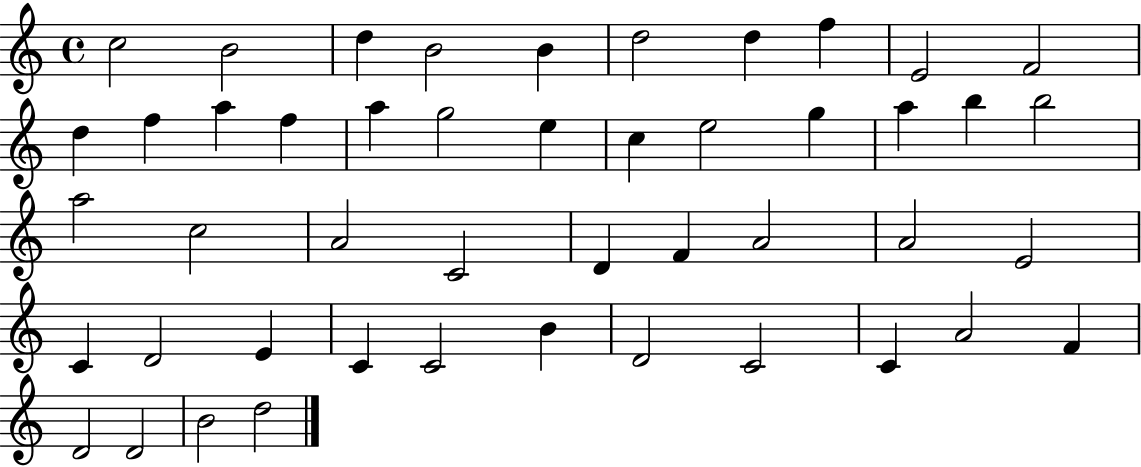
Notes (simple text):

C5/h B4/h D5/q B4/h B4/q D5/h D5/q F5/q E4/h F4/h D5/q F5/q A5/q F5/q A5/q G5/h E5/q C5/q E5/h G5/q A5/q B5/q B5/h A5/h C5/h A4/h C4/h D4/q F4/q A4/h A4/h E4/h C4/q D4/h E4/q C4/q C4/h B4/q D4/h C4/h C4/q A4/h F4/q D4/h D4/h B4/h D5/h